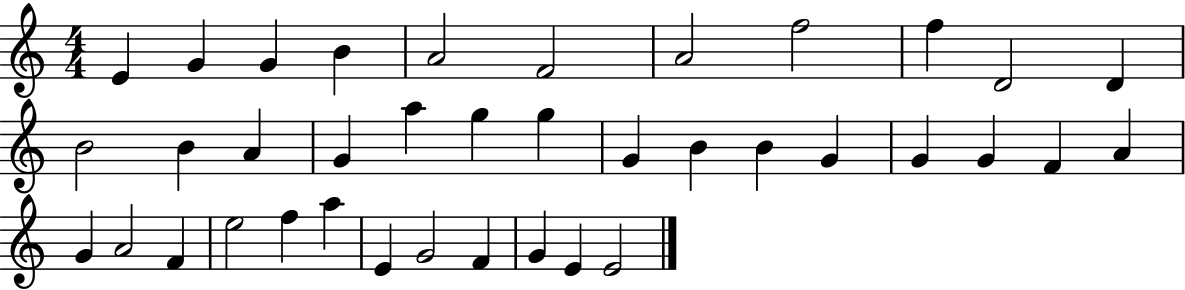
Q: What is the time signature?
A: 4/4